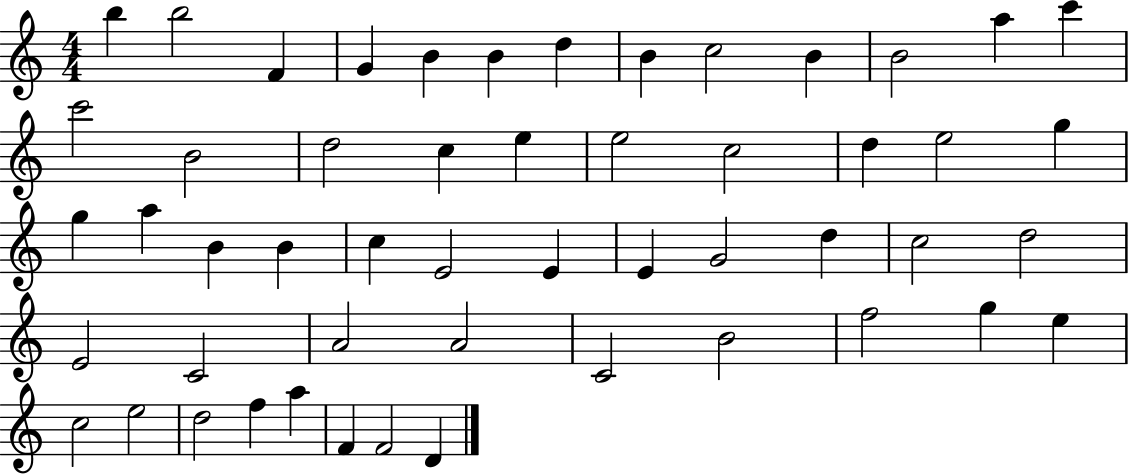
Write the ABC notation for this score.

X:1
T:
M:4/4
L:1/8
K:C
b2 b4 F2 | G2 B2 B2 d2 | B2 c4 B2 | B4 a2 c'2 |
c'4 B4 | d4 c2 e2 | e4 c4 | d2 e4 g2 |
g2 a2 B2 B2 | c2 E4 E2 | E2 G4 d2 | c4 d4 |
E4 C4 | A4 A4 | C4 B4 | f4 g2 e2 |
c4 e4 | d4 f2 a2 | F2 F4 D2 |]